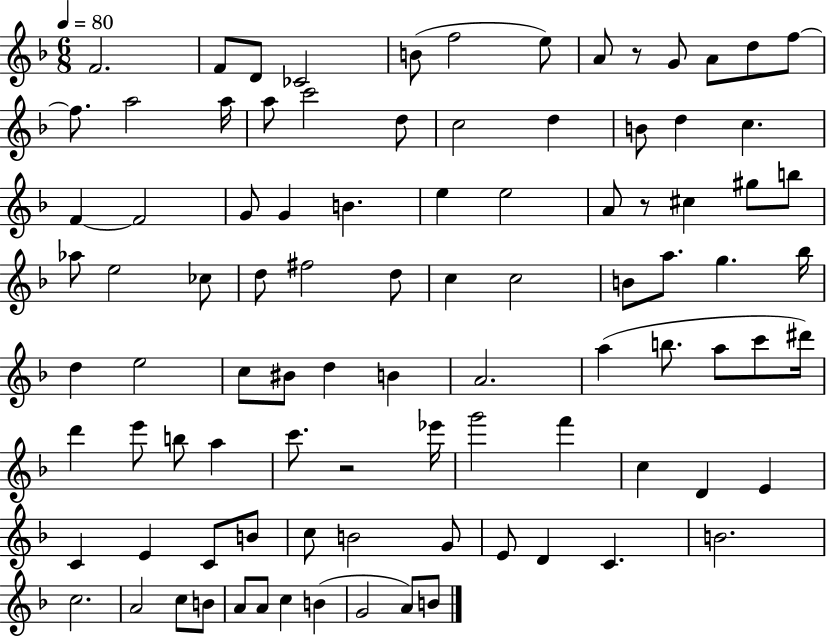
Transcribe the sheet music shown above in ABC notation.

X:1
T:
M:6/8
L:1/8
Q:1/4=80
K:F
F6 | F D _C4 | (=B f4 e) | A z G A d f- |
f3/2 a4 a/2 | a c'4 d | c4 d2 | =B d2 c3 |
F2- F4 | G G2 =B3 | e2 e4 | A z ^c2 ^g =b |
_a e4 _c | d ^f4 d | c2 c4 | =B a3/2 g3 _b/2 |
d2 e4 | c ^B d2 =B2 | A6 | (a2 =b3/2 a c' ^d'/2) |
d'2 e' =b a2 | c'3/2 z4 _e'/2 | g'4 f'2 | c2 D2 E2 |
C2 E2 C =B | c =B4 G | E D2 C3 | =B6 |
c6 | A4 c =B | A A c2 (=B2 | G4 A) =B |]